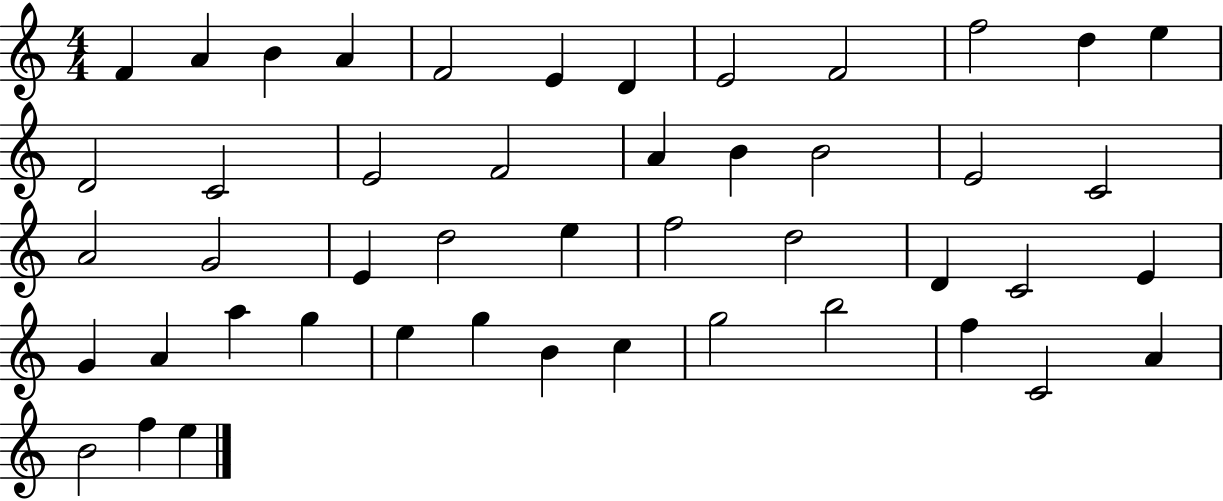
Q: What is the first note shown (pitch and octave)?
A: F4